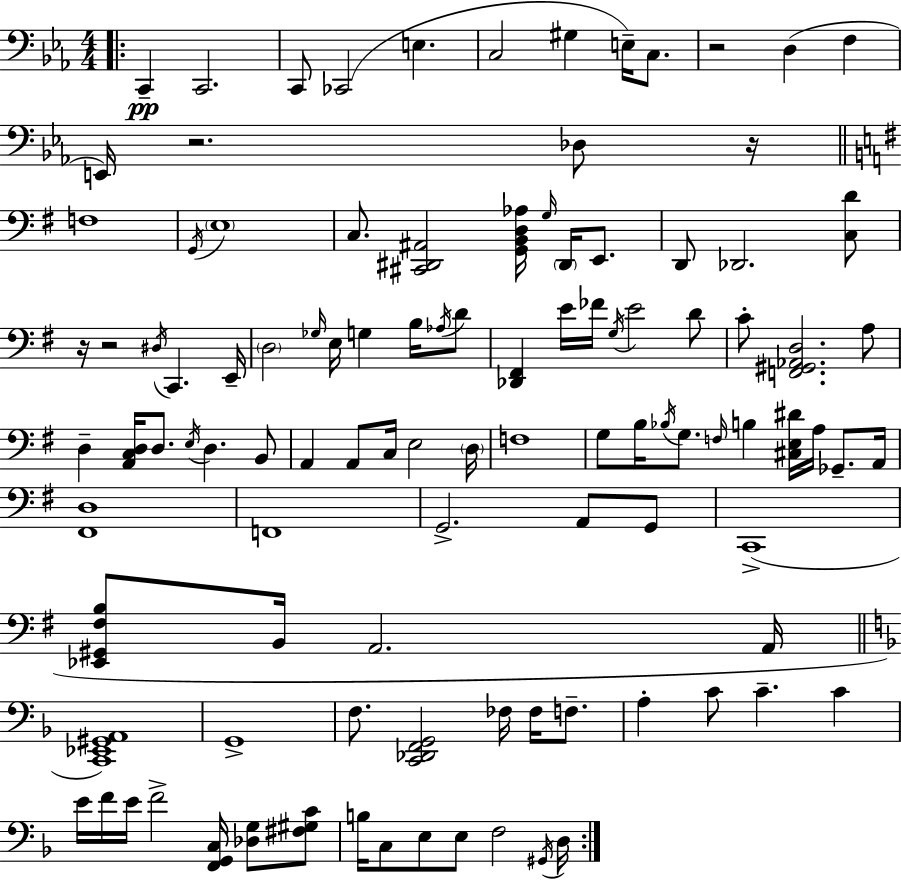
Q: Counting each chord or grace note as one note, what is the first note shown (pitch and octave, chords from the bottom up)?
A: C2